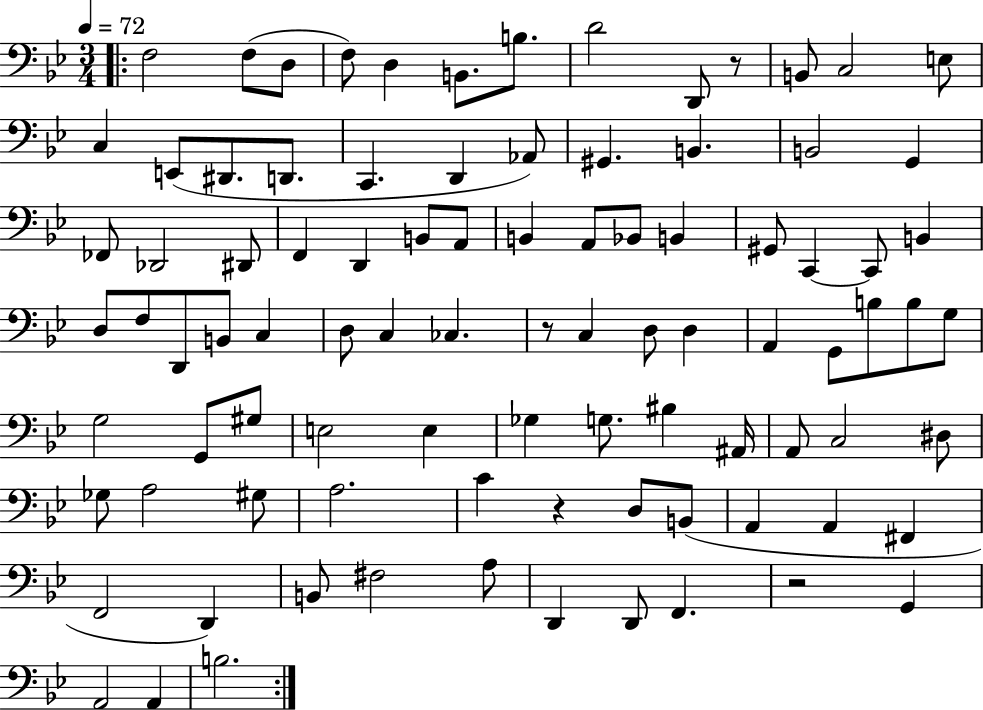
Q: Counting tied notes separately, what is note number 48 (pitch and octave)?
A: D3